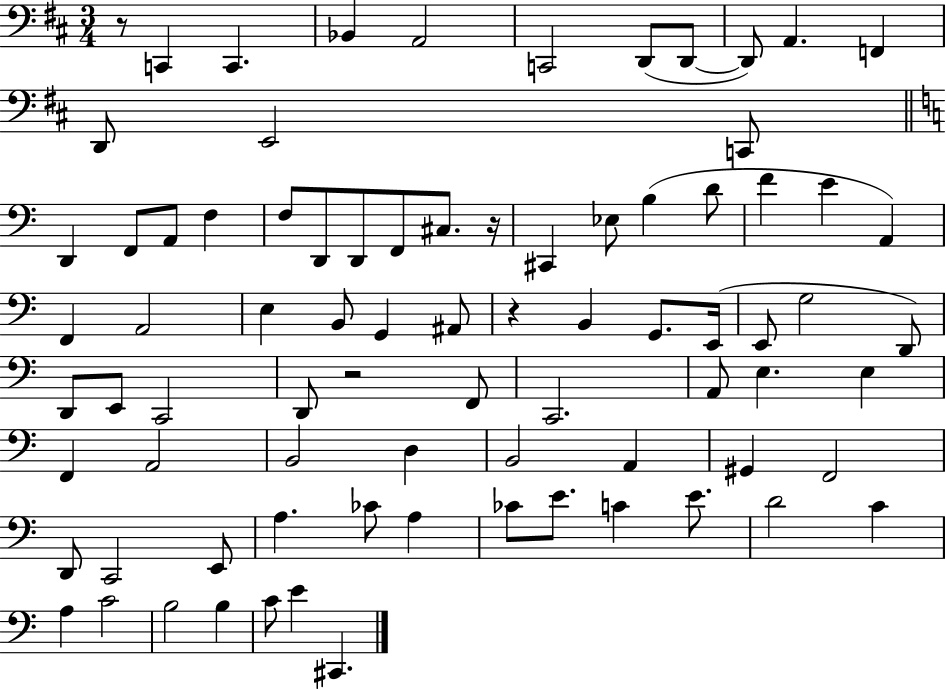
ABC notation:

X:1
T:
M:3/4
L:1/8
K:D clef=bass
z =C,,2 =C,,3 | _B,,2 A,,4 | =C,,4 (D,, D,,- | D,,) A,,3 =F,,2 |
D,, E,,4 =C,, ||
K:C clef=bass
D,,2 F,, A,, F,2 | F, D,, D,, F,, ^C,3/2 z/2 | ^C,,2 _E, (B,2 D | F2 E2 A,,2) |
F,,2 A,,4 | E,2 B,, G,,2 ^A,, | z2 B,,2 G,,3/2 (E,,/2 | E,, G,4 D,,) |
D,, E,, C,,4 | D,, z4 F,, | C,,6 | A,, E,3 E,2 |
F,,2 A,,4 | B,,4 D,2 | B,,4 A,,2 | ^G,,2 F,,4 |
D,, C,,4 E,, | A,3 _C A,2 | _C E3/2 =C2 E3/2 | D4 C2 |
A,2 C4 | B,4 B,2 | C E2 ^C,,3 |]